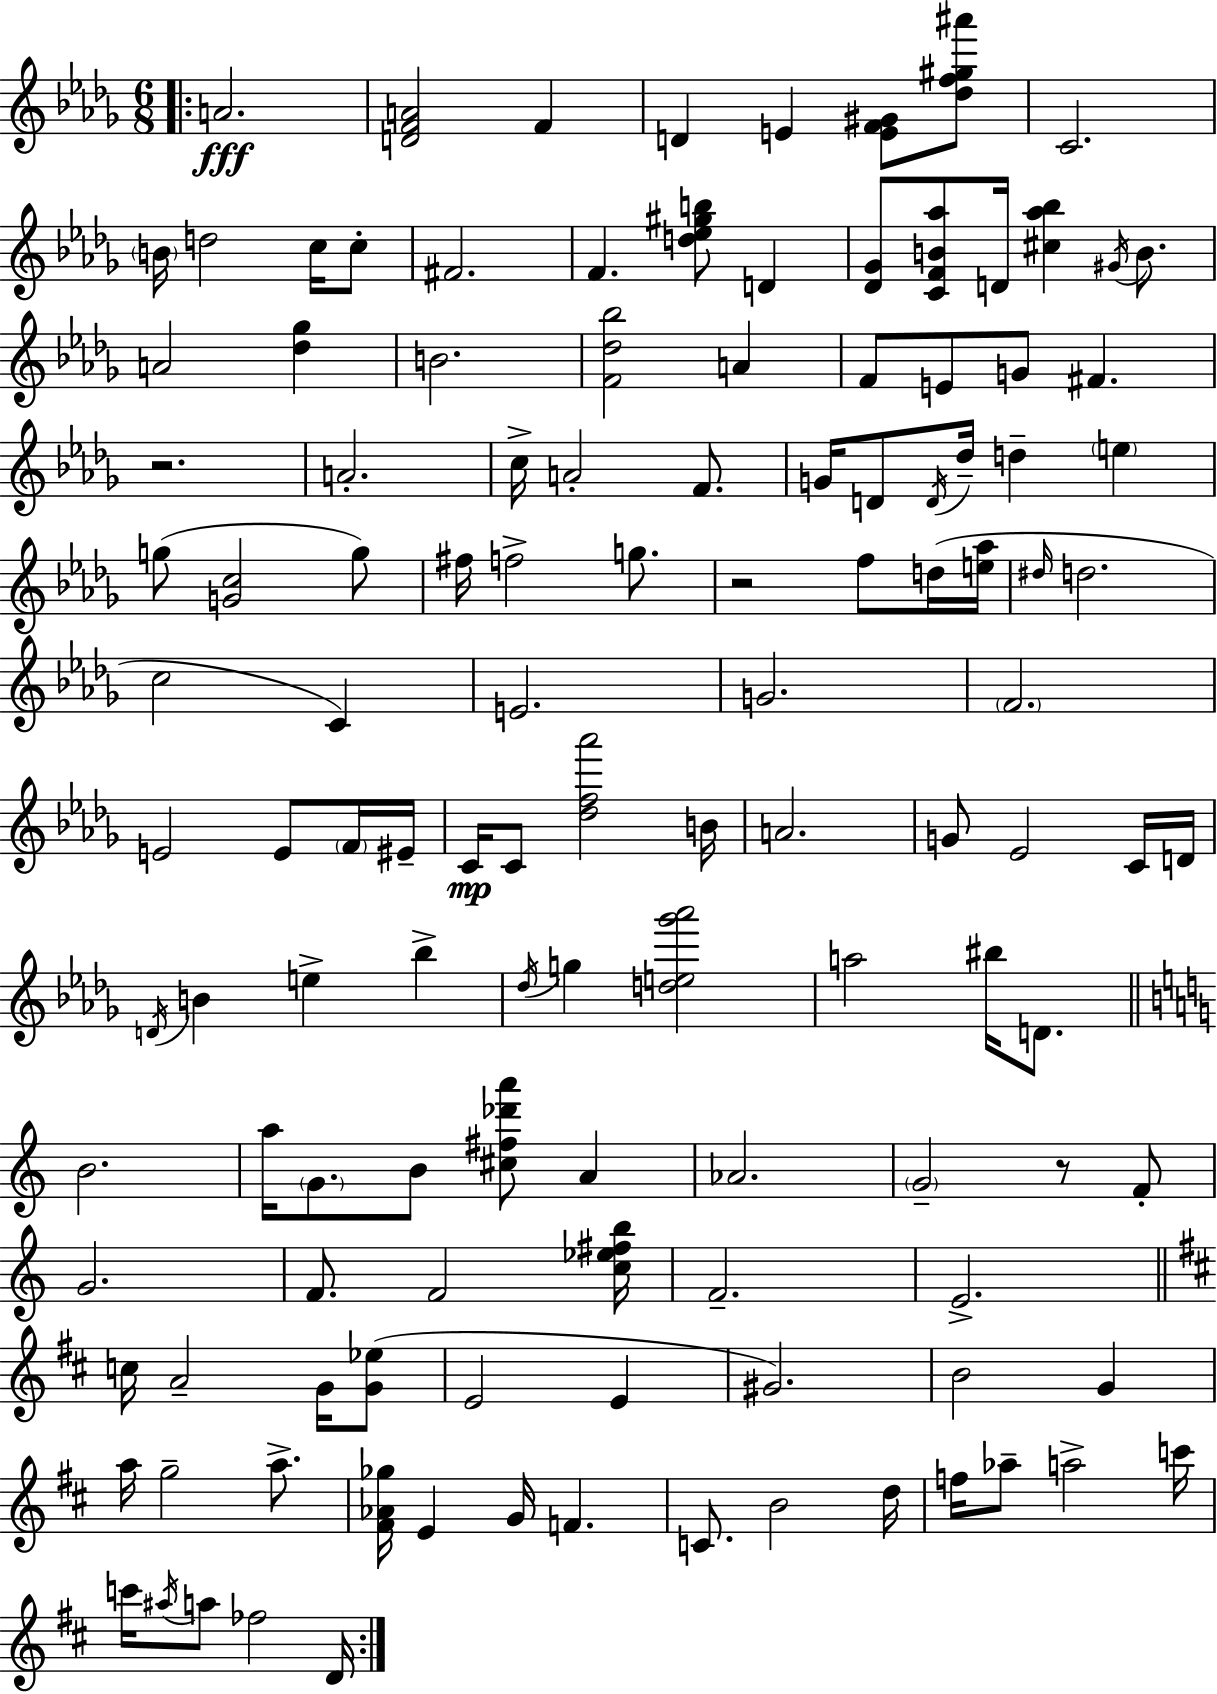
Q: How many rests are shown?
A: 3